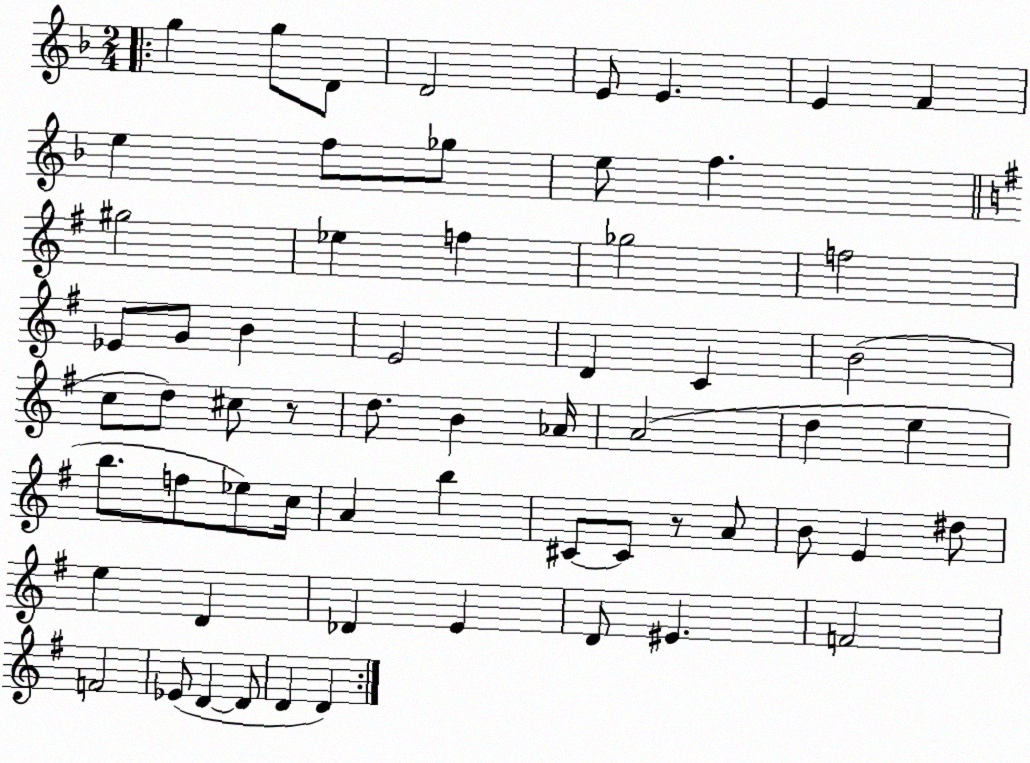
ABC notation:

X:1
T:
M:2/4
L:1/8
K:F
|: g2 g D | D4 | E E3 | E2 F2 |
e2 f _g | e f3 ||
K:Em
^g4 | _e2 =f2 | _g4 | =f4 |
_E G B2 | E4 | D2 C2 | (B4 |
c d) ^c z | d3/2 B2 _A/2 | (A4 | d2 e2 |
b3/2 =f _e) c/2 | A2 b2 | ^C- ^C z A | B E2 ^d |
e2 D2 | _D2 E2 | D ^E3 | =F4 |
=F4 | (_E D2- D | D2 D2) :|